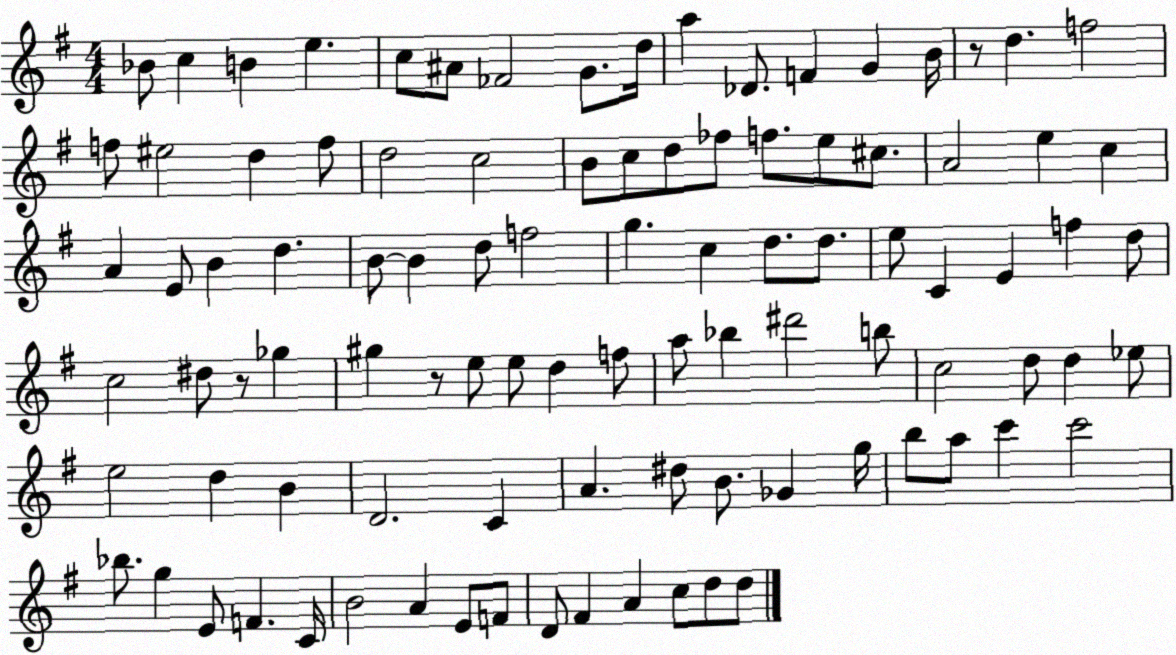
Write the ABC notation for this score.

X:1
T:
M:4/4
L:1/8
K:G
_B c2 =B2 e3 | c ^A _F4 G3/2 d/2 | a2 _D3/2 =F2 G2 B/2 | z d3 =f4 |
=f ^e4 d2 =f | d4 c4 | B c d _f =f3/2 e ^c3/2 | A4 e2 c2 |
A2 E B2 d3 | B- B2 d =f4 | g3 c2 d3/2 d3/2 | e C2 E2 =f2 d |
c4 ^d z _g2 | ^g2 z e e d2 =f | a _b2 ^d'4 =b | c4 d d2 _e |
e4 d2 B2 | D6 C2 | A3 ^d B3/2 _G2 =g/2 | b a c'2 c'4 |
_b3/2 g2 E =F3 C/2 | B4 A2 E =F | D F2 A2 c d d |]